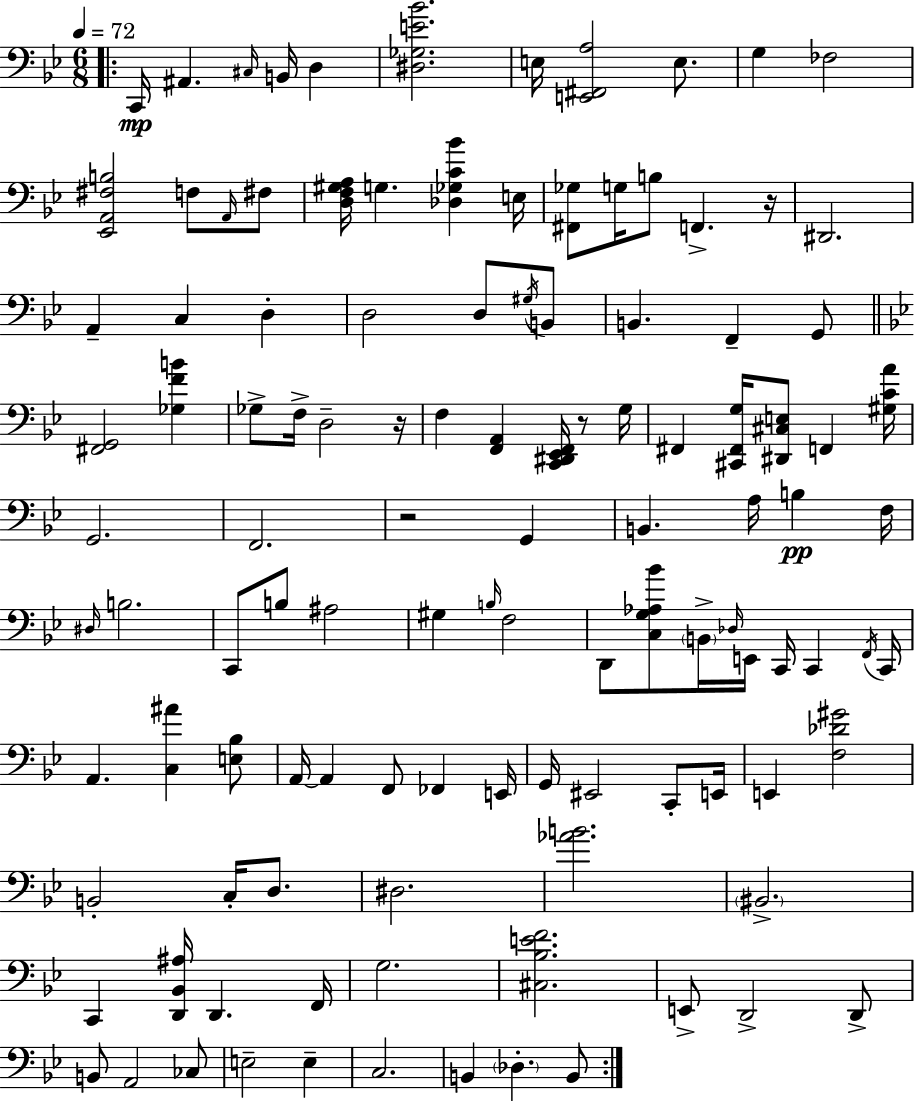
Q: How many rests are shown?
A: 4